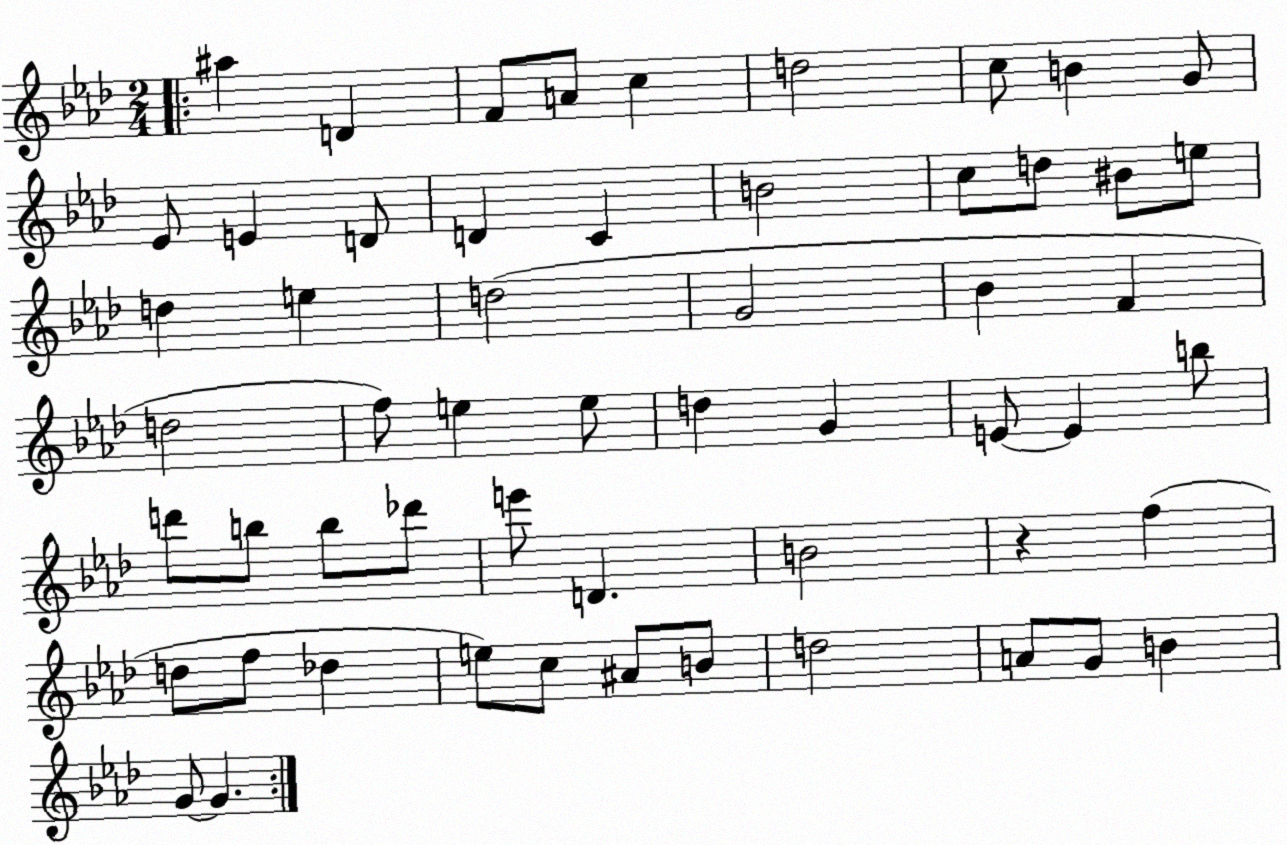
X:1
T:
M:2/4
L:1/8
K:Ab
|: ^a2 =D2 | F =A c2 | =d4 | c =B2 G |
E =E2 =D | =D2 C2 | =B4 | c =d ^B =e |
=d2 =e2 | (=d4 | G4 | B2 F2 |
=d4 | f) =e2 =e | =d2 G2 | =E- =E2 =b |
=d' =b =b _d' | =e' =D3 | =B4 | z2 (f2 |
=d f _d2 | =e) c ^A =B | =d4 | =A G =B2 |
G- G3 :|